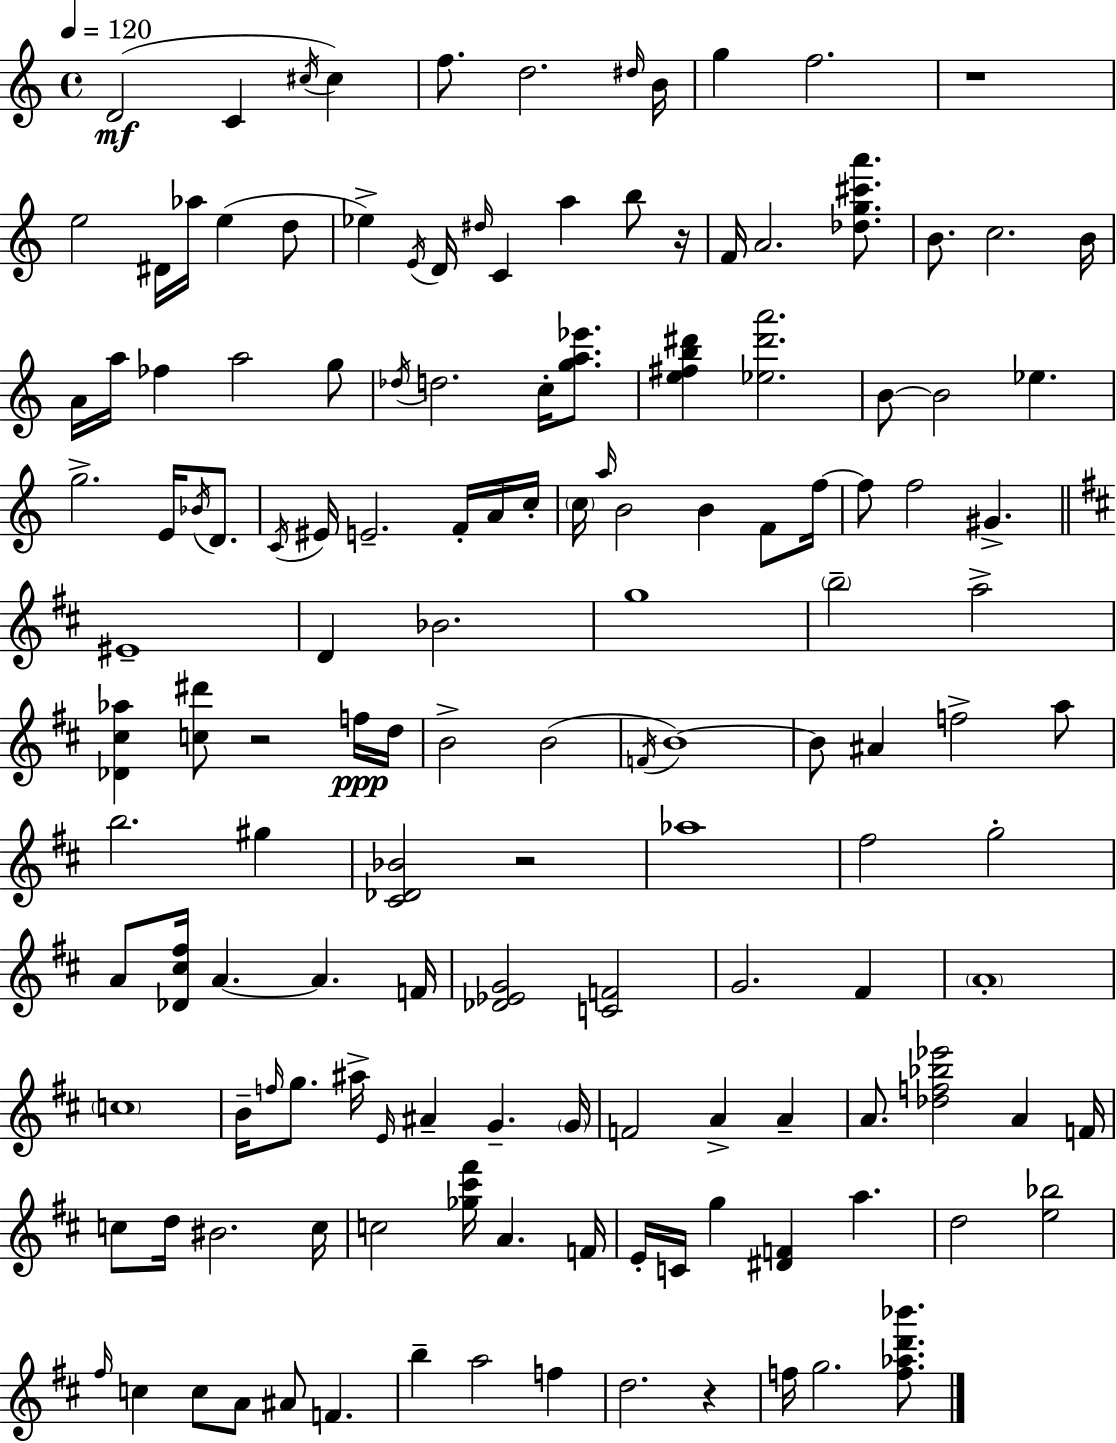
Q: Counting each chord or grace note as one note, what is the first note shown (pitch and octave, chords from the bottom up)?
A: D4